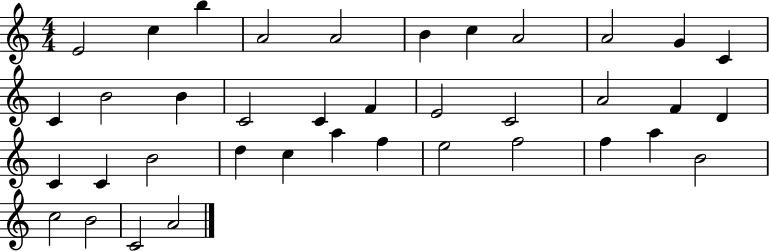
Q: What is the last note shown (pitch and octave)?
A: A4